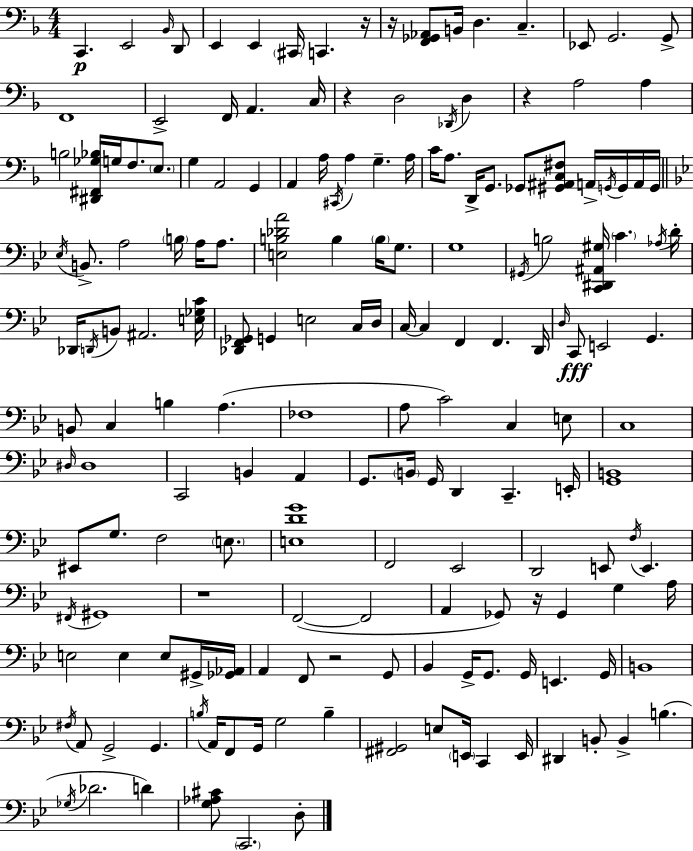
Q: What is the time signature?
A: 4/4